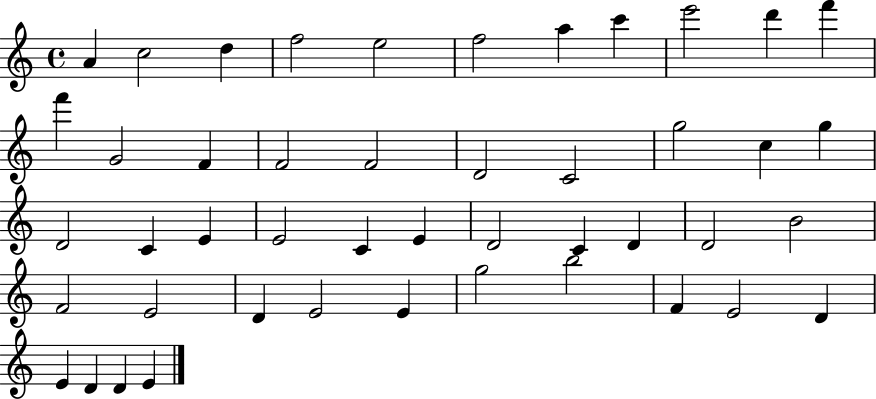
X:1
T:
M:C
L:1/8
K:C
A2 c4 d2 | f4 e4 | f4 a2 c'2 | e'4 d'2 f'2 |
f'2 G4 F2 | F4 F4 | D4 C4 | g4 c2 g2 |
D4 C2 E2 | E4 C2 E2 | D4 C2 D2 | D4 B4 |
F4 E4 | D2 E4 E2 | g4 b4 | F2 E4 D2 |
E2 D2 D2 E2 |]